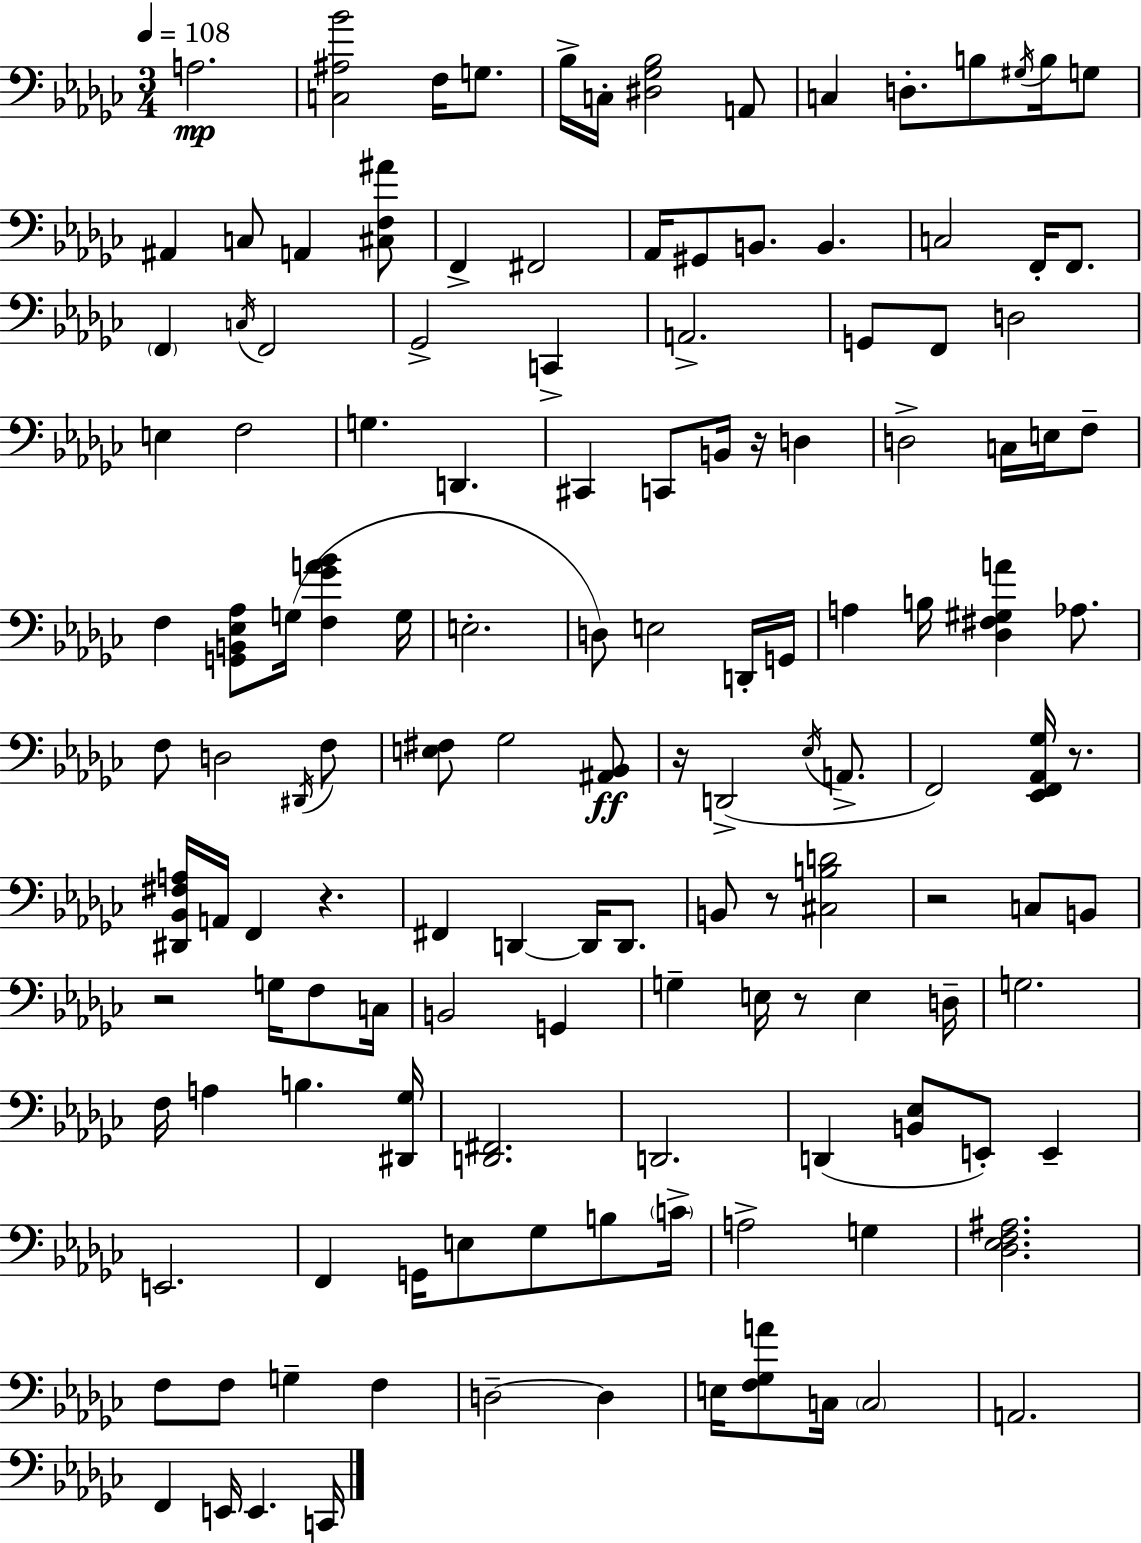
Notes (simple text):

A3/h. [C3,A#3,Bb4]/h F3/s G3/e. Bb3/s C3/s [D#3,Gb3,Bb3]/h A2/e C3/q D3/e. B3/e {G#3/s} B3/s G3/e A#2/q C3/e A2/q [C#3,F3,A#4]/e F2/q F#2/h Ab2/s G#2/e B2/e. B2/q. C3/h F2/s F2/e. F2/q {C3/s} F2/h Gb2/h C2/q A2/h. G2/e F2/e D3/h E3/q F3/h G3/q. D2/q. C#2/q C2/e B2/s R/s D3/q D3/h C3/s E3/s F3/e F3/q [G2,B2,Eb3,Ab3]/e G3/s [F3,Gb4,A4,Bb4]/q G3/s E3/h. D3/e E3/h D2/s G2/s A3/q B3/s [Db3,F#3,G#3,A4]/q Ab3/e. F3/e D3/h {D#2/s} F3/e [E3,F#3]/e Gb3/h [A#2,Bb2]/e R/s D2/h {Eb3/s} A2/e. F2/h [Eb2,F2,Ab2,Gb3]/s R/e. [D#2,Bb2,F#3,A3]/s A2/s F2/q R/q. F#2/q D2/q D2/s D2/e. B2/e R/e [C#3,B3,D4]/h R/h C3/e B2/e R/h G3/s F3/e C3/s B2/h G2/q G3/q E3/s R/e E3/q D3/s G3/h. F3/s A3/q B3/q. [D#2,Gb3]/s [D2,F#2]/h. D2/h. D2/q [B2,Eb3]/e E2/e E2/q E2/h. F2/q G2/s E3/e Gb3/e B3/e C4/s A3/h G3/q [Db3,Eb3,F3,A#3]/h. F3/e F3/e G3/q F3/q D3/h D3/q E3/s [F3,Gb3,A4]/e C3/s C3/h A2/h. F2/q E2/s E2/q. C2/s